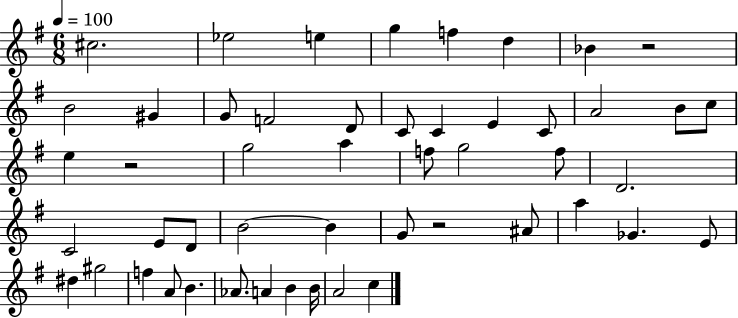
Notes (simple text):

C#5/h. Eb5/h E5/q G5/q F5/q D5/q Bb4/q R/h B4/h G#4/q G4/e F4/h D4/e C4/e C4/q E4/q C4/e A4/h B4/e C5/e E5/q R/h G5/h A5/q F5/e G5/h F5/e D4/h. C4/h E4/e D4/e B4/h B4/q G4/e R/h A#4/e A5/q Gb4/q. E4/e D#5/q G#5/h F5/q A4/e B4/q. Ab4/e. A4/q B4/q B4/s A4/h C5/q